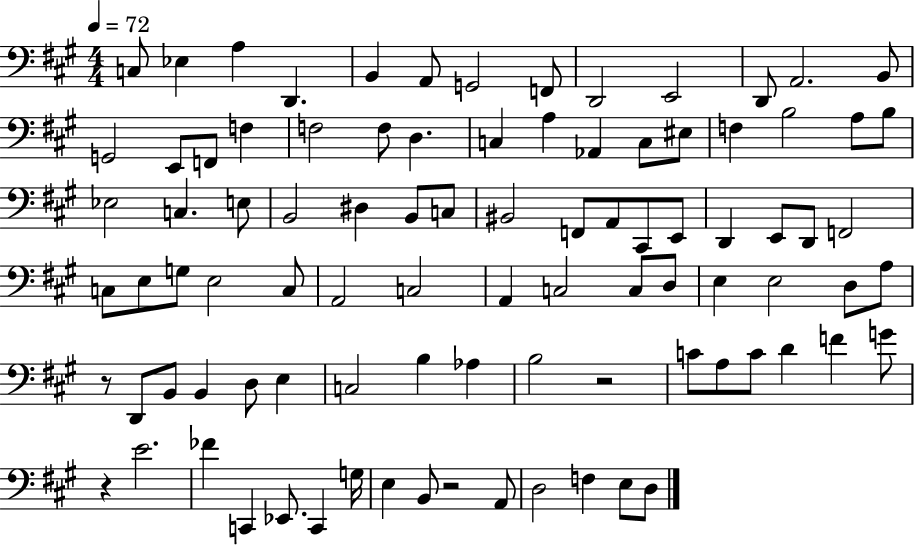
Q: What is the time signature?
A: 4/4